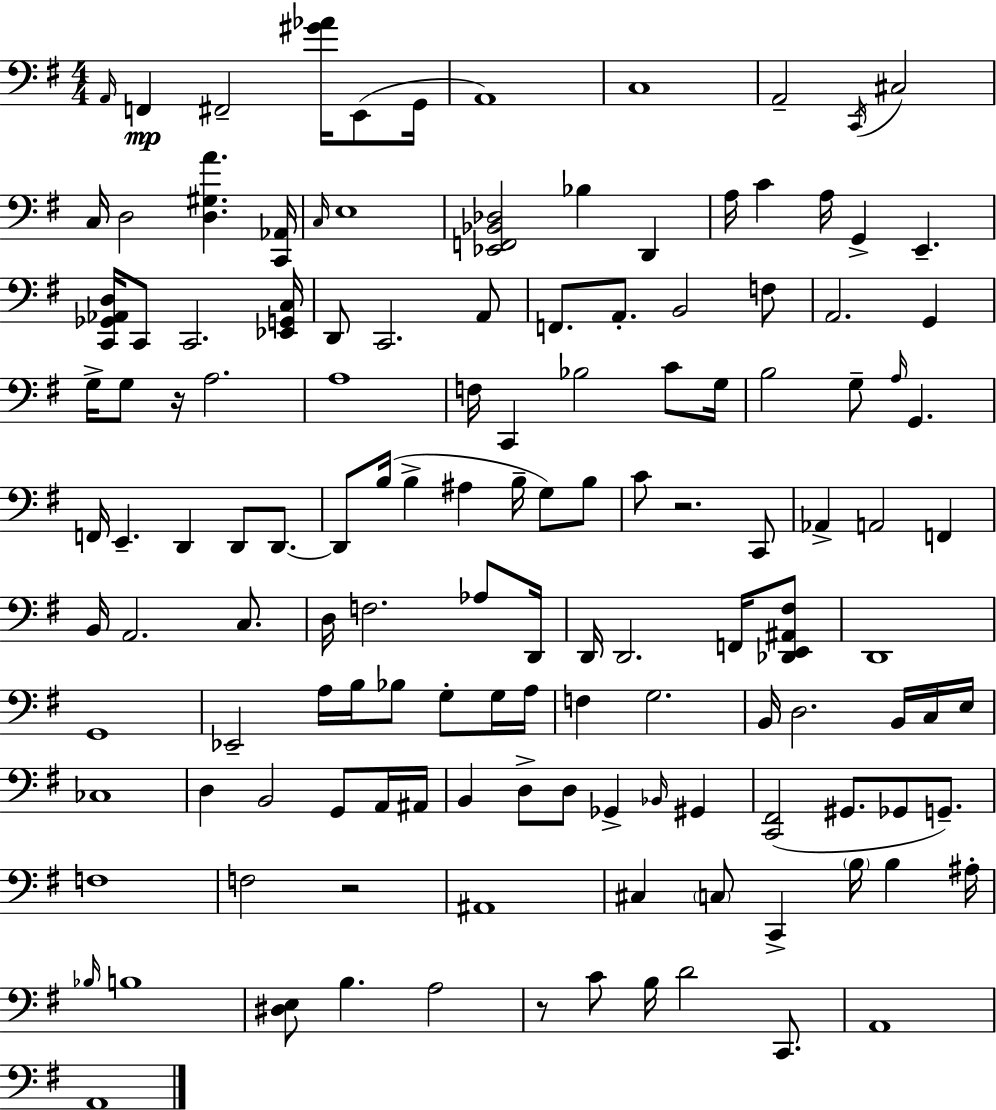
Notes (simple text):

{A2/s} F2/q F#2/h [G#4,Ab4]/s E2/e G2/s A2/w C3/w A2/h {C2/s} C#3/h C3/s D3/h [D3,G#3,A4]/q. [C2,Ab2]/s {C3/s} E3/w [Eb2,F2,Bb2,Db3]/h Bb3/q D2/q A3/s C4/q A3/s G2/q E2/q. [C2,Gb2,Ab2,D3]/s C2/e C2/h. [Eb2,G2,C3]/s D2/e C2/h. A2/e F2/e. A2/e. B2/h F3/e A2/h. G2/q G3/s G3/e R/s A3/h. A3/w F3/s C2/q Bb3/h C4/e G3/s B3/h G3/e {A3/s} G2/q. F2/s E2/q. D2/q D2/e D2/e. D2/e B3/s B3/q A#3/q B3/s G3/e B3/e C4/e R/h. C2/e Ab2/q A2/h F2/q B2/s A2/h. C3/e. D3/s F3/h. Ab3/e D2/s D2/s D2/h. F2/s [Db2,E2,A#2,F#3]/e D2/w G2/w Eb2/h A3/s B3/s Bb3/e G3/e G3/s A3/s F3/q G3/h. B2/s D3/h. B2/s C3/s E3/s Cb3/w D3/q B2/h G2/e A2/s A#2/s B2/q D3/e D3/e Gb2/q {Bb2/s} G#2/q [C2,F#2]/h G#2/e. Gb2/e G2/e. F3/w F3/h R/h A#2/w C#3/q C3/e C2/q B3/s B3/q A#3/s {Bb3/s} B3/w [D#3,E3]/e B3/q. A3/h R/e C4/e B3/s D4/h C2/e. A2/w A2/w